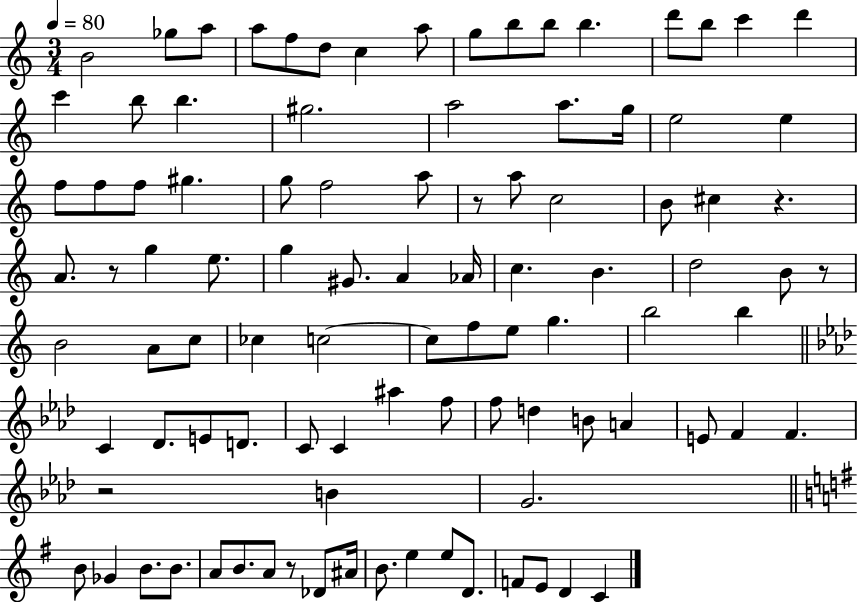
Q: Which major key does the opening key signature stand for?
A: C major